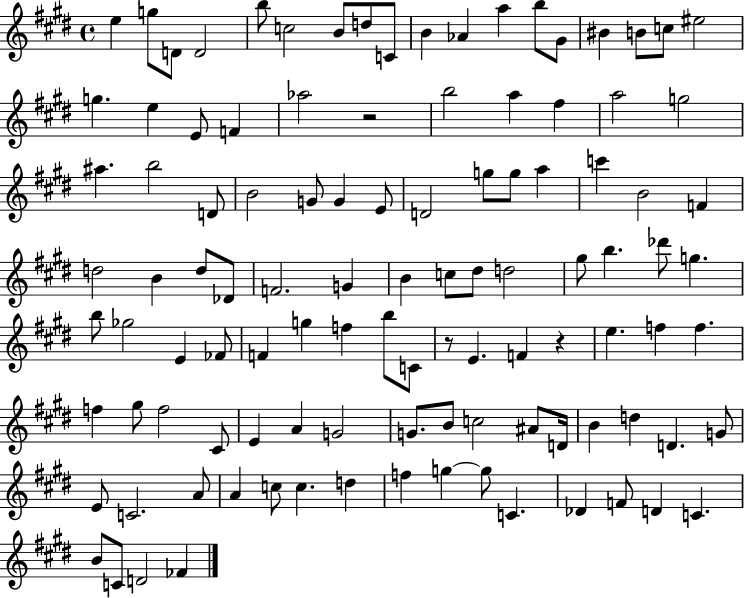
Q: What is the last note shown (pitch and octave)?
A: Fb4